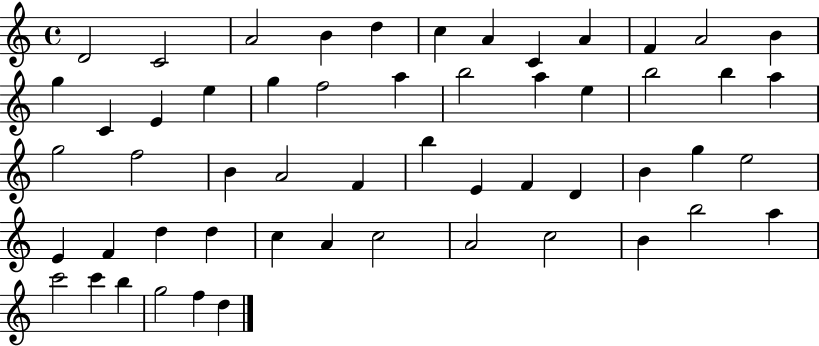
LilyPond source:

{
  \clef treble
  \time 4/4
  \defaultTimeSignature
  \key c \major
  d'2 c'2 | a'2 b'4 d''4 | c''4 a'4 c'4 a'4 | f'4 a'2 b'4 | \break g''4 c'4 e'4 e''4 | g''4 f''2 a''4 | b''2 a''4 e''4 | b''2 b''4 a''4 | \break g''2 f''2 | b'4 a'2 f'4 | b''4 e'4 f'4 d'4 | b'4 g''4 e''2 | \break e'4 f'4 d''4 d''4 | c''4 a'4 c''2 | a'2 c''2 | b'4 b''2 a''4 | \break c'''2 c'''4 b''4 | g''2 f''4 d''4 | \bar "|."
}